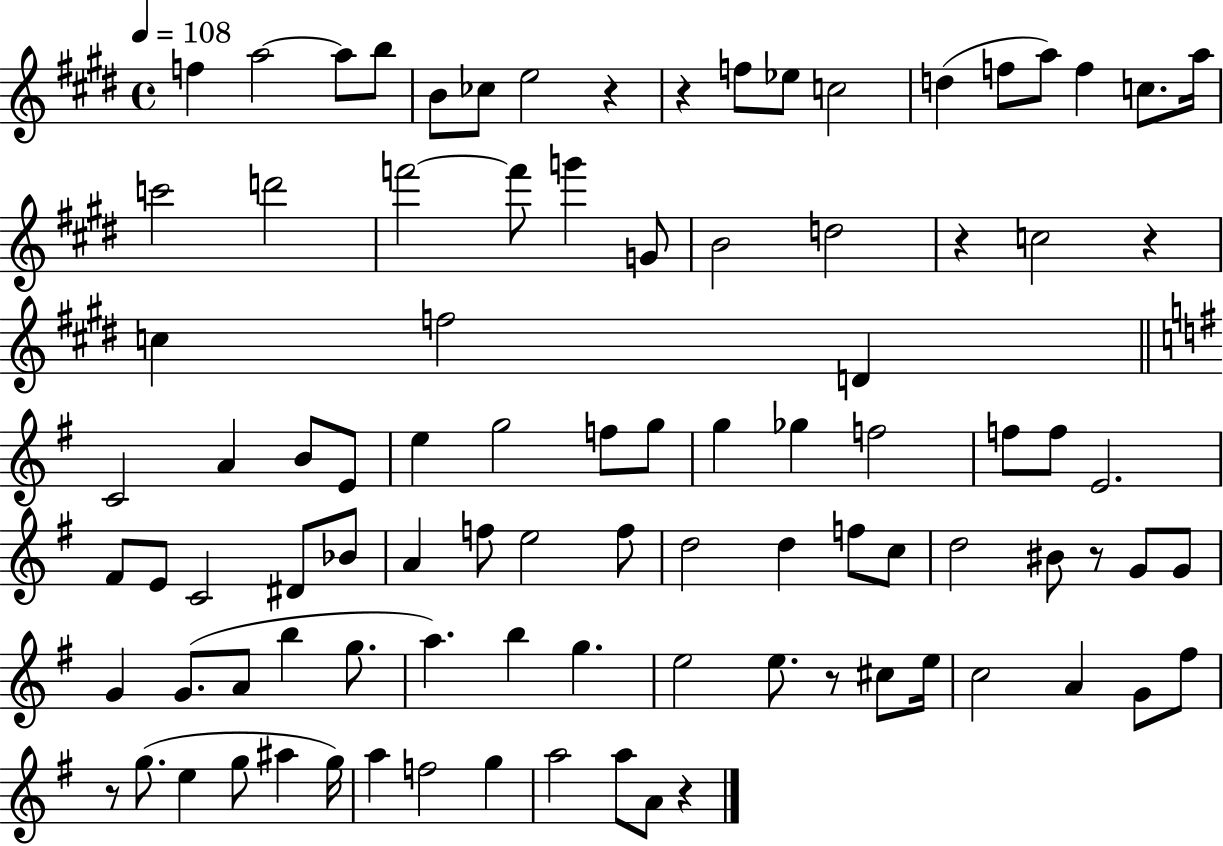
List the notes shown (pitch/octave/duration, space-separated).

F5/q A5/h A5/e B5/e B4/e Cb5/e E5/h R/q R/q F5/e Eb5/e C5/h D5/q F5/e A5/e F5/q C5/e. A5/s C6/h D6/h F6/h F6/e G6/q G4/e B4/h D5/h R/q C5/h R/q C5/q F5/h D4/q C4/h A4/q B4/e E4/e E5/q G5/h F5/e G5/e G5/q Gb5/q F5/h F5/e F5/e E4/h. F#4/e E4/e C4/h D#4/e Bb4/e A4/q F5/e E5/h F5/e D5/h D5/q F5/e C5/e D5/h B#4/e R/e G4/e G4/e G4/q G4/e. A4/e B5/q G5/e. A5/q. B5/q G5/q. E5/h E5/e. R/e C#5/e E5/s C5/h A4/q G4/e F#5/e R/e G5/e. E5/q G5/e A#5/q G5/s A5/q F5/h G5/q A5/h A5/e A4/e R/q